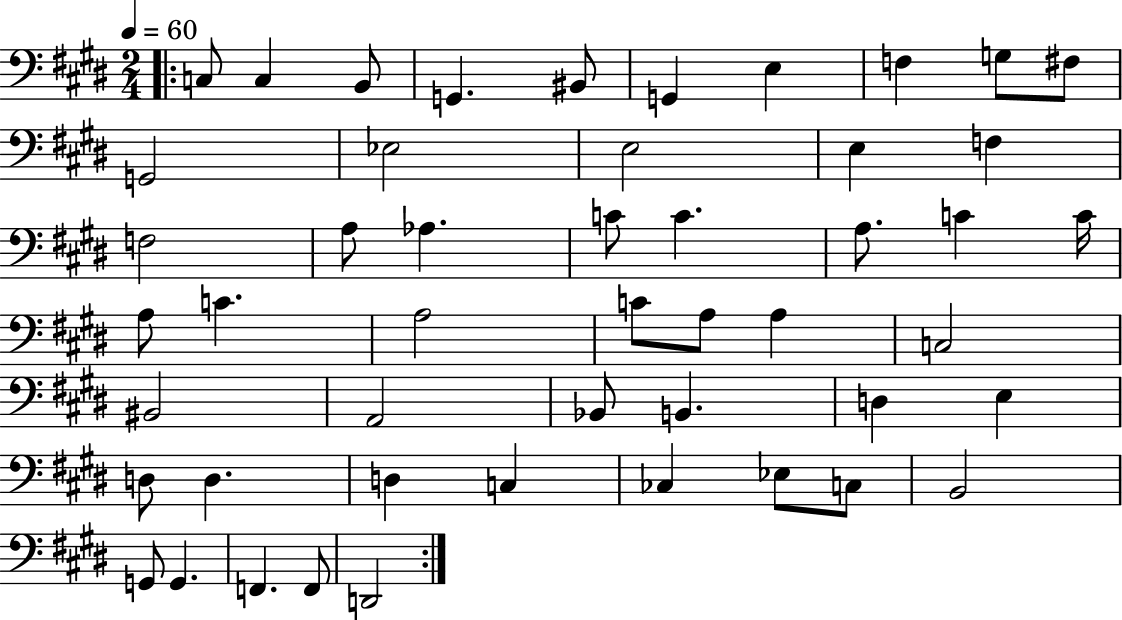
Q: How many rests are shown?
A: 0